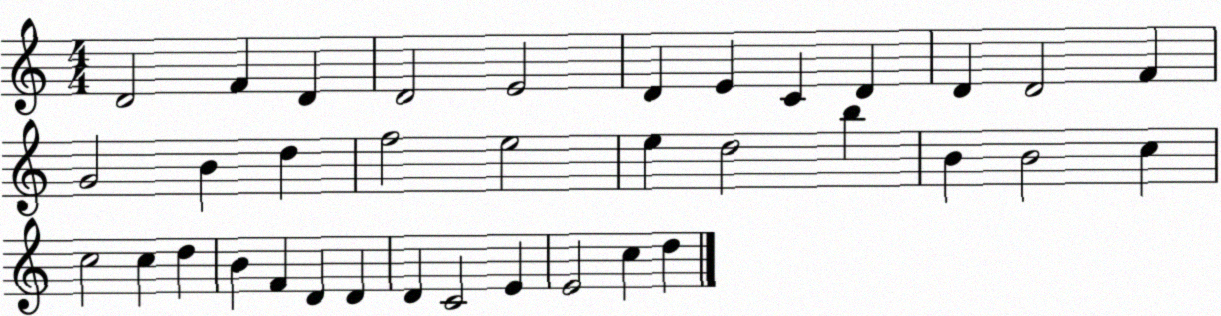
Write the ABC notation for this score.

X:1
T:
M:4/4
L:1/8
K:C
D4 F2 D2 | D4 E4 | D2 E2 C2 D2 | D2 D4 F2 |
G4 B2 d2 | f4 e4 | e2 d4 b2 | B2 B4 c2 |
c4 c2 d2 | B2 F2 D2 D2 | D2 C4 E2 | E4 c2 d2 |]